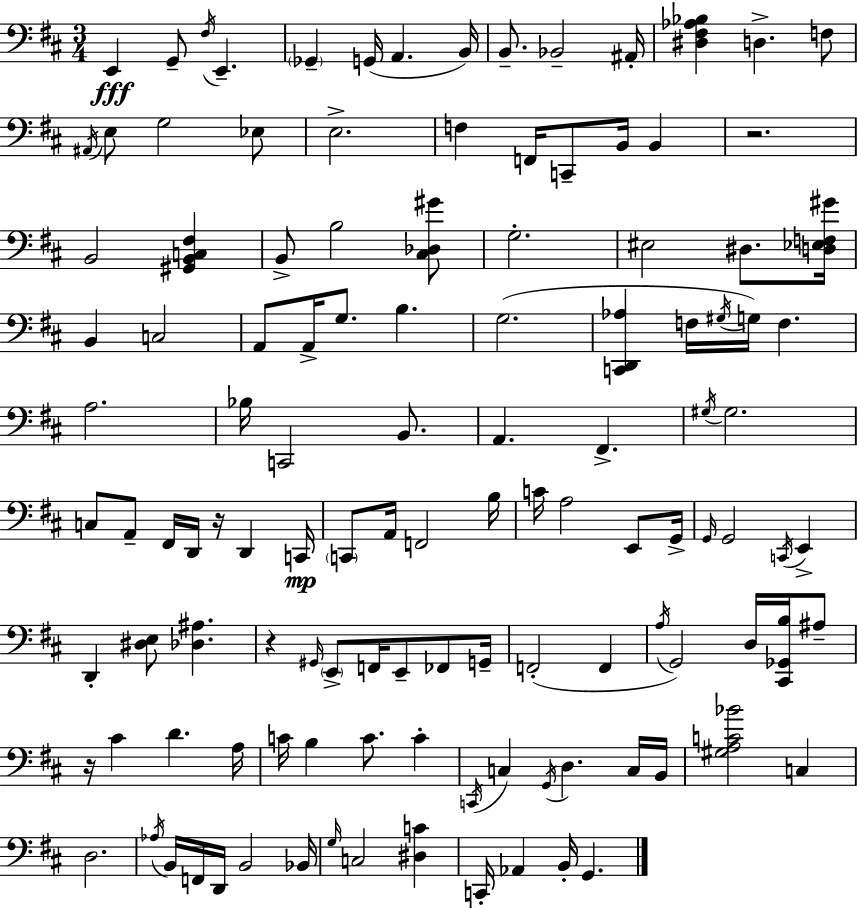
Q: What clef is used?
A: bass